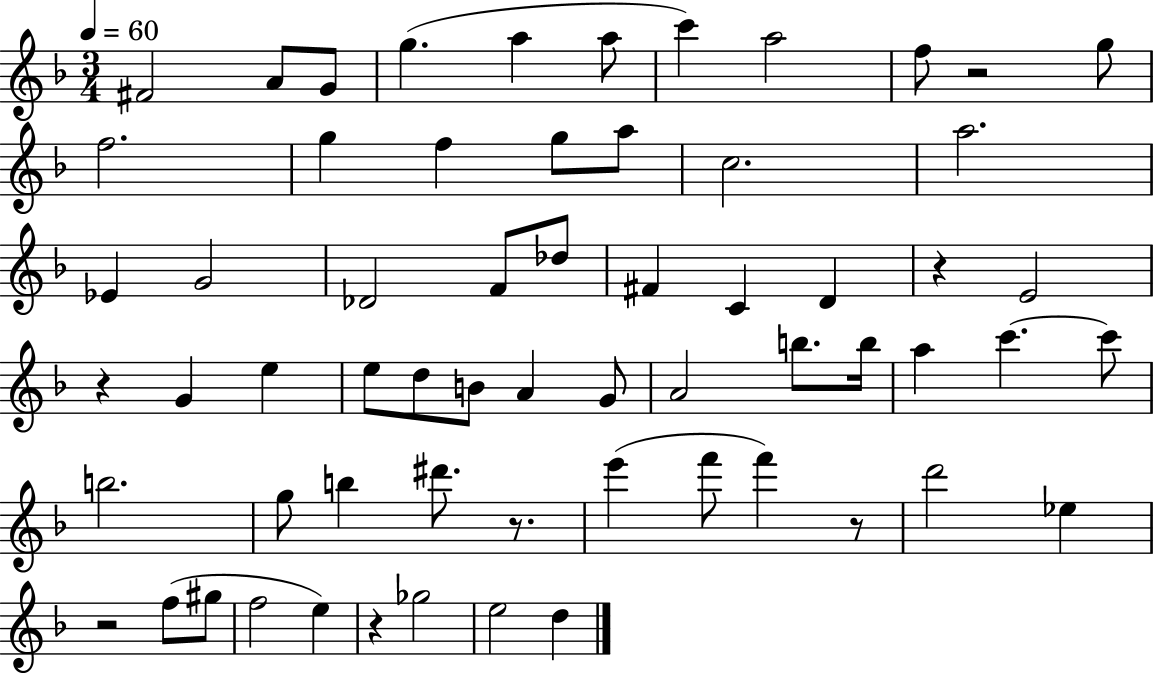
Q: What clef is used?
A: treble